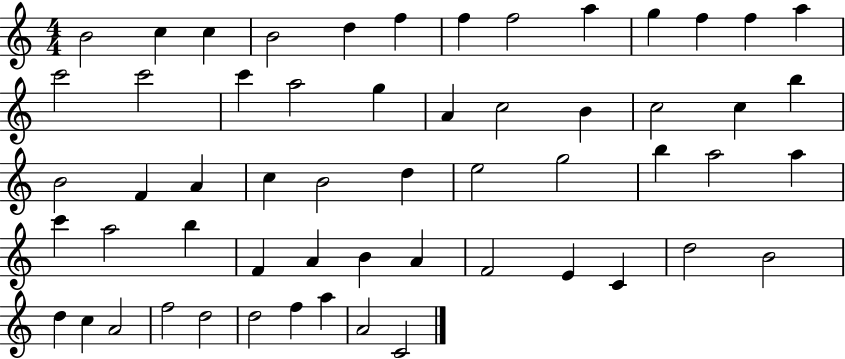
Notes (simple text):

B4/h C5/q C5/q B4/h D5/q F5/q F5/q F5/h A5/q G5/q F5/q F5/q A5/q C6/h C6/h C6/q A5/h G5/q A4/q C5/h B4/q C5/h C5/q B5/q B4/h F4/q A4/q C5/q B4/h D5/q E5/h G5/h B5/q A5/h A5/q C6/q A5/h B5/q F4/q A4/q B4/q A4/q F4/h E4/q C4/q D5/h B4/h D5/q C5/q A4/h F5/h D5/h D5/h F5/q A5/q A4/h C4/h